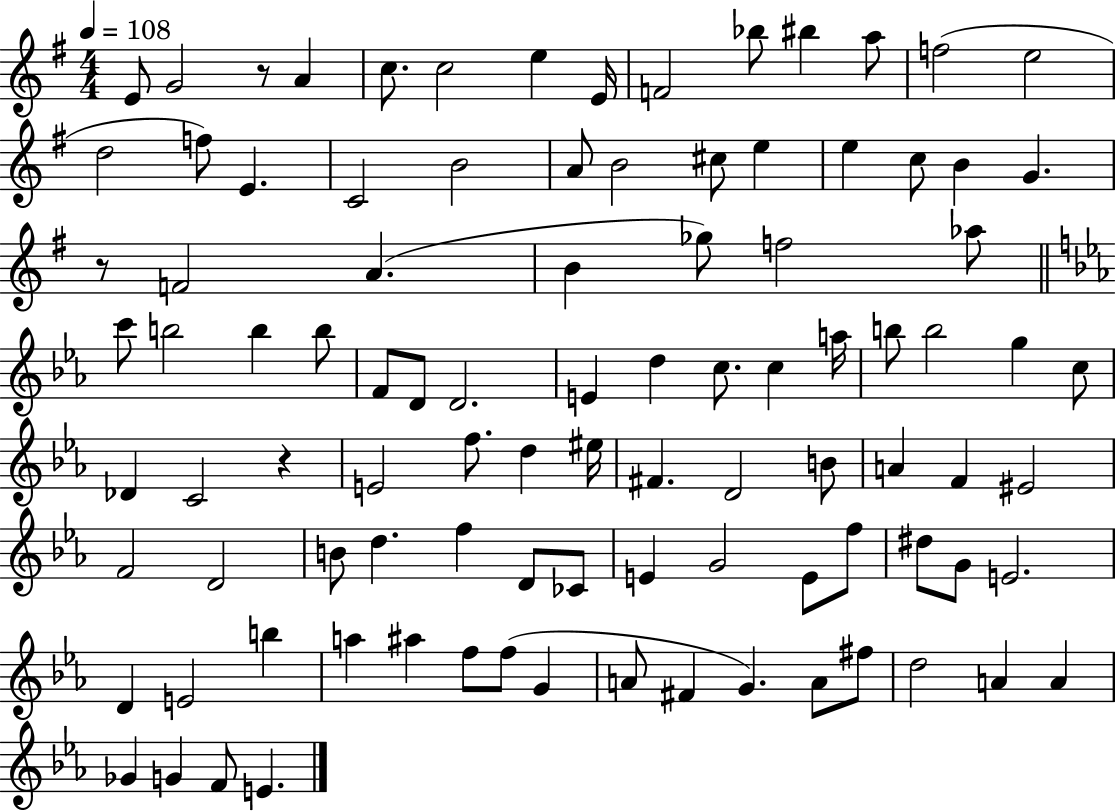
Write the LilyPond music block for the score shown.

{
  \clef treble
  \numericTimeSignature
  \time 4/4
  \key g \major
  \tempo 4 = 108
  e'8 g'2 r8 a'4 | c''8. c''2 e''4 e'16 | f'2 bes''8 bis''4 a''8 | f''2( e''2 | \break d''2 f''8) e'4. | c'2 b'2 | a'8 b'2 cis''8 e''4 | e''4 c''8 b'4 g'4. | \break r8 f'2 a'4.( | b'4 ges''8) f''2 aes''8 | \bar "||" \break \key c \minor c'''8 b''2 b''4 b''8 | f'8 d'8 d'2. | e'4 d''4 c''8. c''4 a''16 | b''8 b''2 g''4 c''8 | \break des'4 c'2 r4 | e'2 f''8. d''4 eis''16 | fis'4. d'2 b'8 | a'4 f'4 eis'2 | \break f'2 d'2 | b'8 d''4. f''4 d'8 ces'8 | e'4 g'2 e'8 f''8 | dis''8 g'8 e'2. | \break d'4 e'2 b''4 | a''4 ais''4 f''8 f''8( g'4 | a'8 fis'4 g'4.) a'8 fis''8 | d''2 a'4 a'4 | \break ges'4 g'4 f'8 e'4. | \bar "|."
}